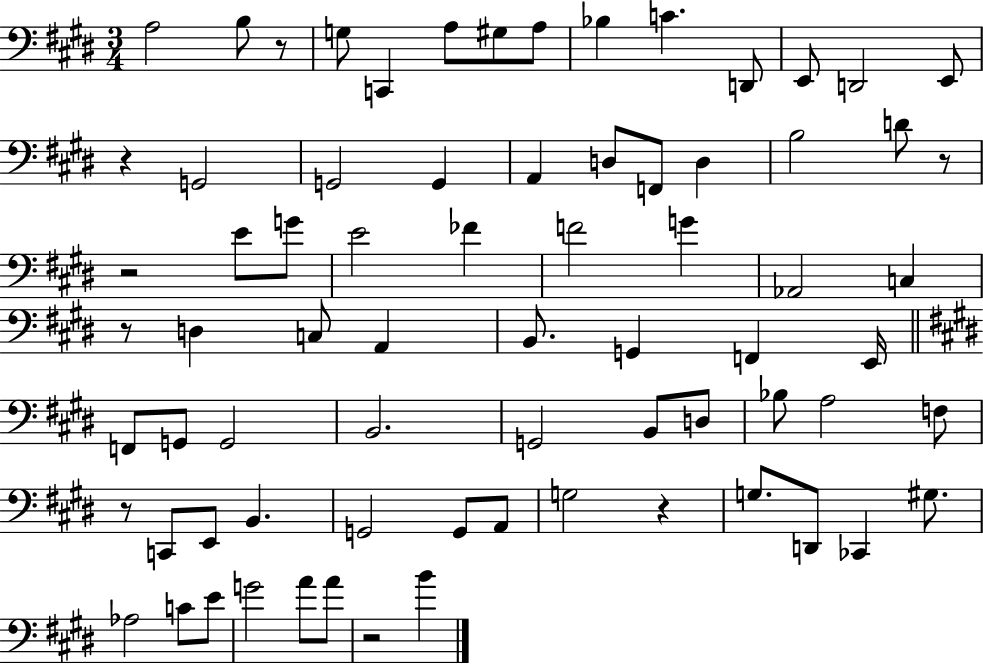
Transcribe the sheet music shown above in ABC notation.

X:1
T:
M:3/4
L:1/8
K:E clef=bass
A,4 B, z | =G, =C,,2 A, ^G, A, | _B,2 =C3 =D,, | E,, =D,,4 E,, |
z2 =G,,4 | =G,,4 =G,,2 | A,,2 =D, =F,, =D,2 | B,4 =D z |
z4 E =G | E4 _F2 | =F4 =G2 | _A,,4 =C,2 |
z =D,2 =C, A,,2 | B,,3/2 =G,,2 =F,,2 E,,/2 ||
K:E clef=bass
=F,, =G,, =G,,4 | B,,6 | =G,,4 B,, =D, | _B, A,4 =F, |
z =C,, E,, B,,3 | =G,,4 =G,, A,, | =G,4 z2 | =G,3/2 =D,, _C,,2 ^G,3/2 |
_A,4 =C E | =G4 A A | z4 B2 |]